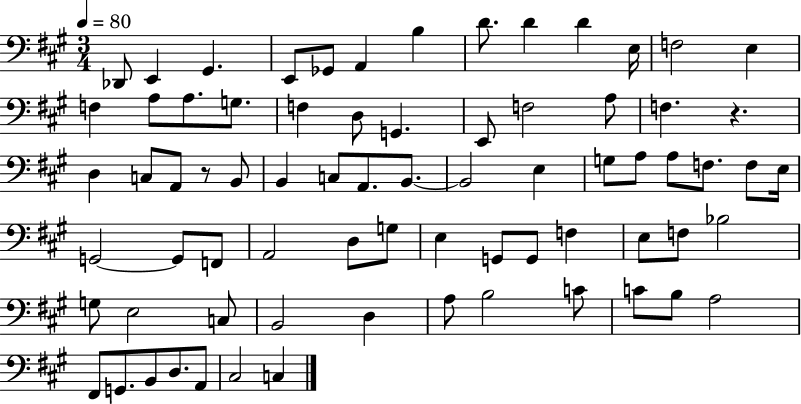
{
  \clef bass
  \numericTimeSignature
  \time 3/4
  \key a \major
  \tempo 4 = 80
  des,8 e,4 gis,4. | e,8 ges,8 a,4 b4 | d'8. d'4 d'4 e16 | f2 e4 | \break f4 a8 a8. g8. | f4 d8 g,4. | e,8 f2 a8 | f4. r4. | \break d4 c8 a,8 r8 b,8 | b,4 c8 a,8. b,8.~ | b,2 e4 | g8 a8 a8 f8. f8 e16 | \break g,2~ g,8 f,8 | a,2 d8 g8 | e4 g,8 g,8 f4 | e8 f8 bes2 | \break g8 e2 c8 | b,2 d4 | a8 b2 c'8 | c'8 b8 a2 | \break fis,8 g,8. b,8 d8. a,8 | cis2 c4 | \bar "|."
}